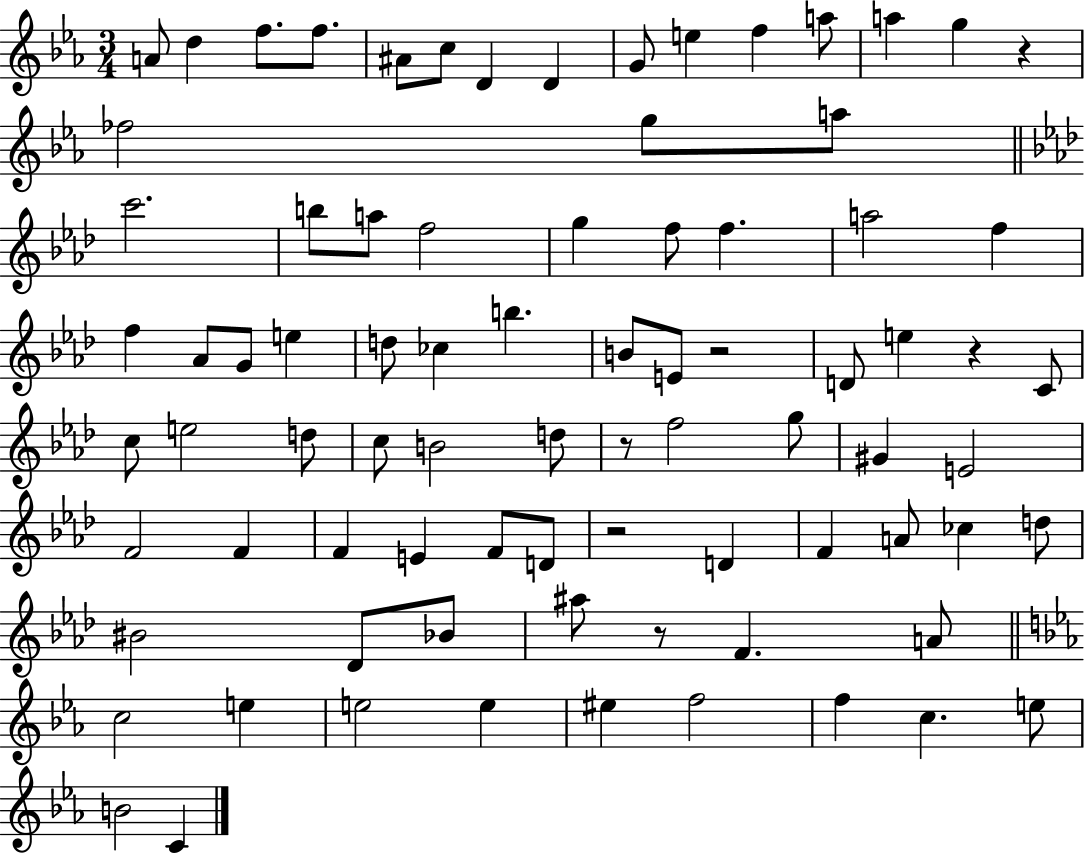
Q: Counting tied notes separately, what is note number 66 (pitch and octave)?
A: C5